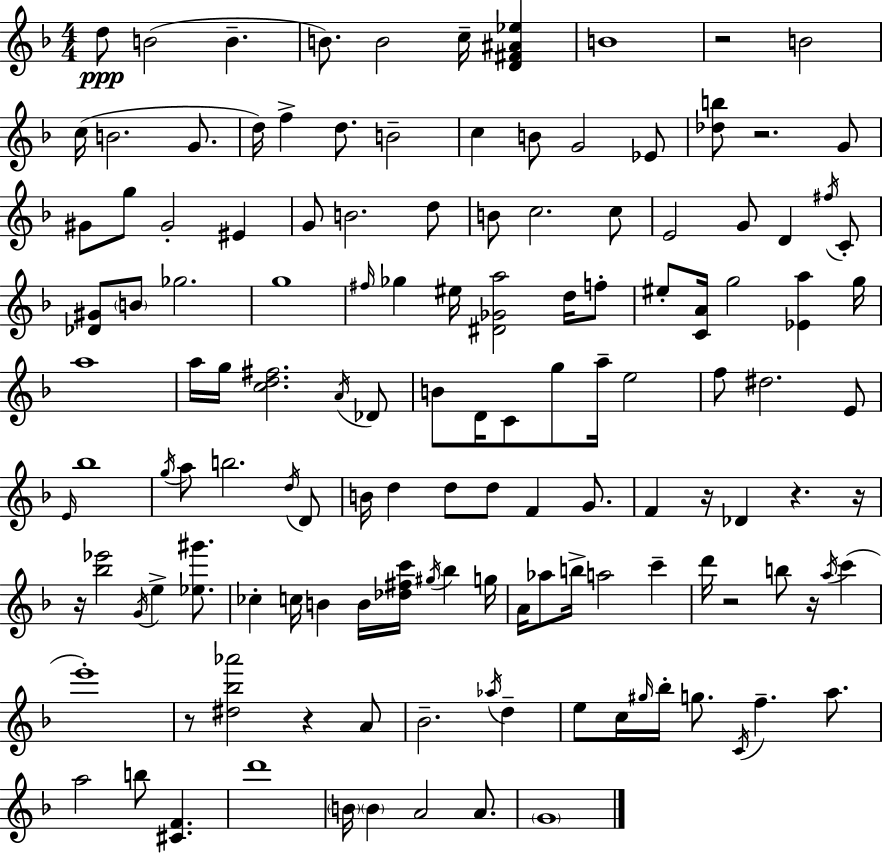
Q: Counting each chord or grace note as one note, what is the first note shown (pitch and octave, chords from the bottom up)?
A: D5